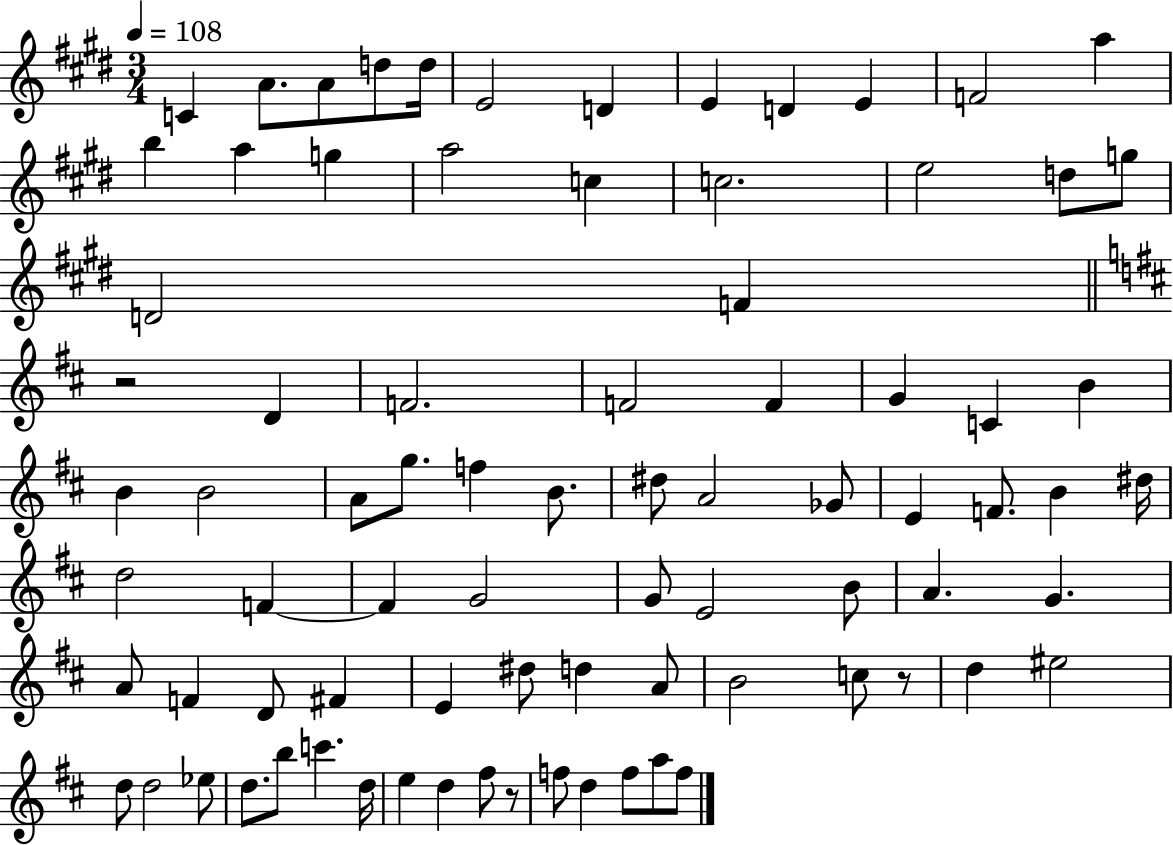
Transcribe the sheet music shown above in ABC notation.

X:1
T:
M:3/4
L:1/8
Q:1/4=108
K:E
=C2 A3/2 A =d =d/2 | E4 =D2 | E2 =D2 E2 | =F4 a2 |
b2 a2 =g2 | a4 =c2 | =c6 | e4 =d =g |
=D4 =F2 ||
K:D
z4 D2 | =F6 | =F4 =F2 | G2 =C2 B2 |
B2 B4 | A g3/2 =f2 B3/2 | ^d A4 _G | E2 =F3/2 B2 ^d/2 |
d4 =F2- | =F2 G4 | G E4 B | A3 G3 |
A =F2 D ^F2 | E2 ^d =d2 A | B4 =c z | d2 ^e4 |
d d4 _e | d3/2 b =c'3 d/2 | e2 d2 f z | =f d2 =f a =f |]